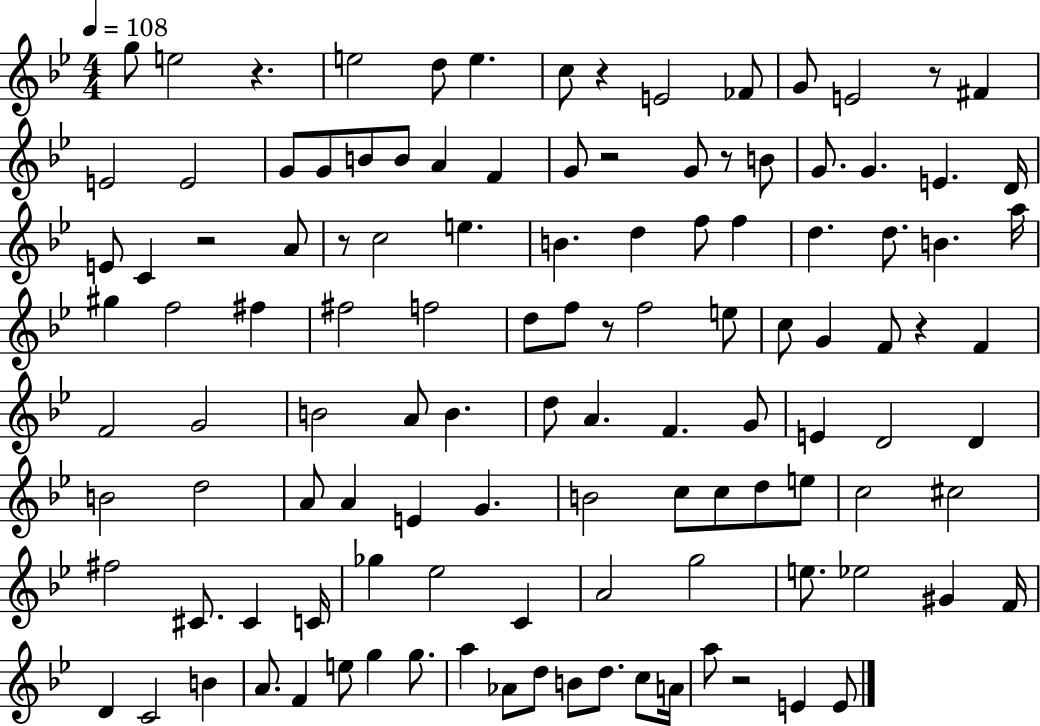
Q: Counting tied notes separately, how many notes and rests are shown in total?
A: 118